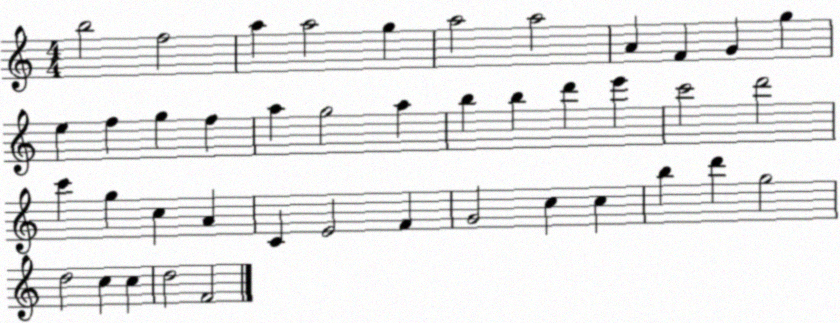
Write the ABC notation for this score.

X:1
T:
M:4/4
L:1/8
K:C
b4 f4 | a2 a4 g2 | a4 a4 | A2 F2 G2 g2 |
e2 f2 g2 f2 | a2 g4 a2 | b2 b2 d'2 e'2 | c'4 d'4 |
c'2 g2 c2 A2 | C2 E4 F2 | G4 c2 c2 | b2 d'2 g4 |
d4 c2 c2 | d4 F4 |]